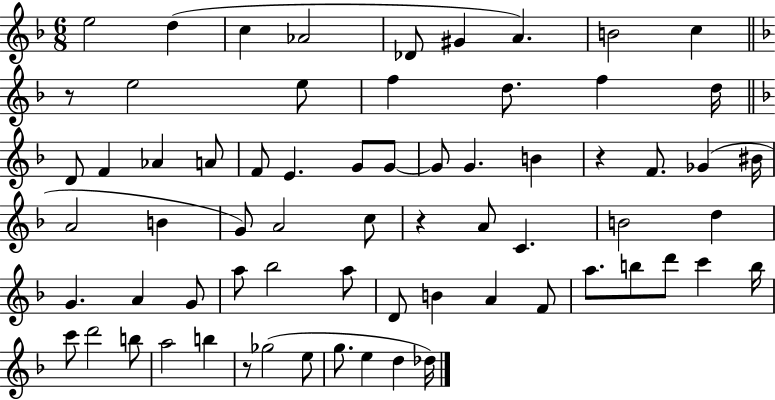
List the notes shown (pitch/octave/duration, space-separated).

E5/h D5/q C5/q Ab4/h Db4/e G#4/q A4/q. B4/h C5/q R/e E5/h E5/e F5/q D5/e. F5/q D5/s D4/e F4/q Ab4/q A4/e F4/e E4/q. G4/e G4/e G4/e G4/q. B4/q R/q F4/e. Gb4/q B#4/s A4/h B4/q G4/e A4/h C5/e R/q A4/e C4/q. B4/h D5/q G4/q. A4/q G4/e A5/e Bb5/h A5/e D4/e B4/q A4/q F4/e A5/e. B5/e D6/e C6/q B5/s C6/e D6/h B5/e A5/h B5/q R/e Gb5/h E5/e G5/e. E5/q D5/q Db5/s